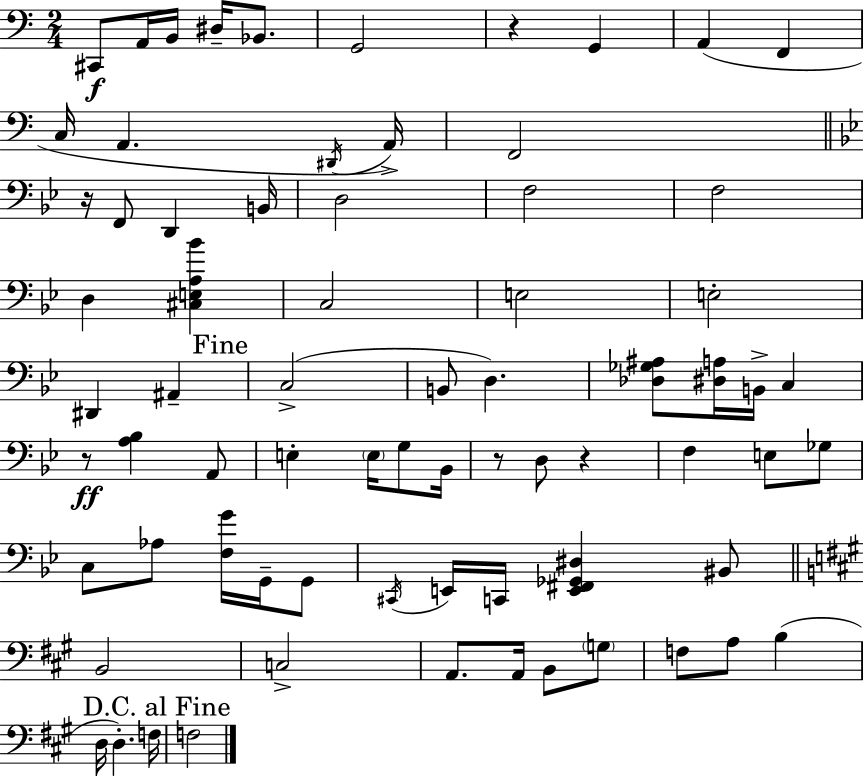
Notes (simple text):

C#2/e A2/s B2/s D#3/s Bb2/e. G2/h R/q G2/q A2/q F2/q C3/s A2/q. {D#2/s} A2/s F2/h R/s F2/e D2/q B2/s D3/h F3/h F3/h D3/q [C#3,E3,A3,Bb4]/q C3/h E3/h E3/h D#2/q A#2/q C3/h B2/e D3/q. [Db3,Gb3,A#3]/e [D#3,A3]/s B2/s C3/q R/e [A3,Bb3]/q A2/e E3/q E3/s G3/e Bb2/s R/e D3/e R/q F3/q E3/e Gb3/e C3/e Ab3/e [F3,G4]/s G2/s G2/e {C#2/s} E2/s C2/s [E2,F#2,Gb2,D#3]/q B#2/e B2/h C3/h A2/e. A2/s B2/e G3/e F3/e A3/e B3/q D3/s D3/q. F3/s F3/h